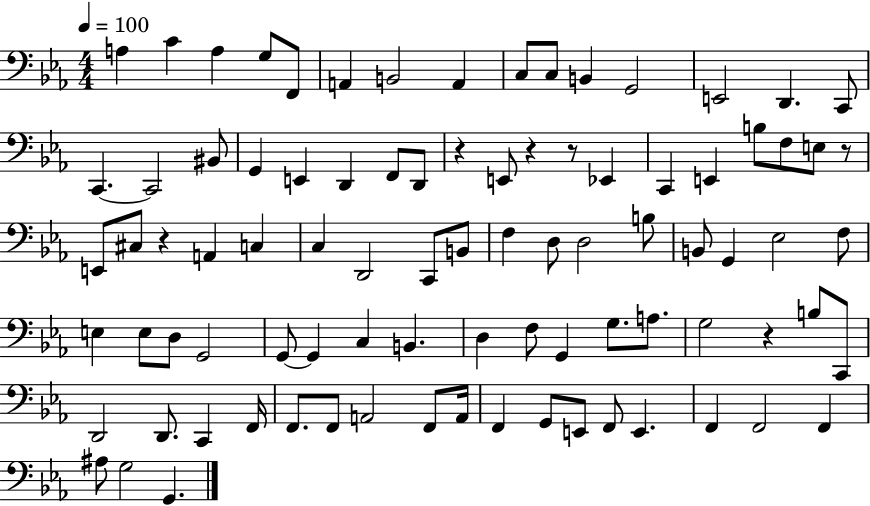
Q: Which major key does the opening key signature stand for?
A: Eb major